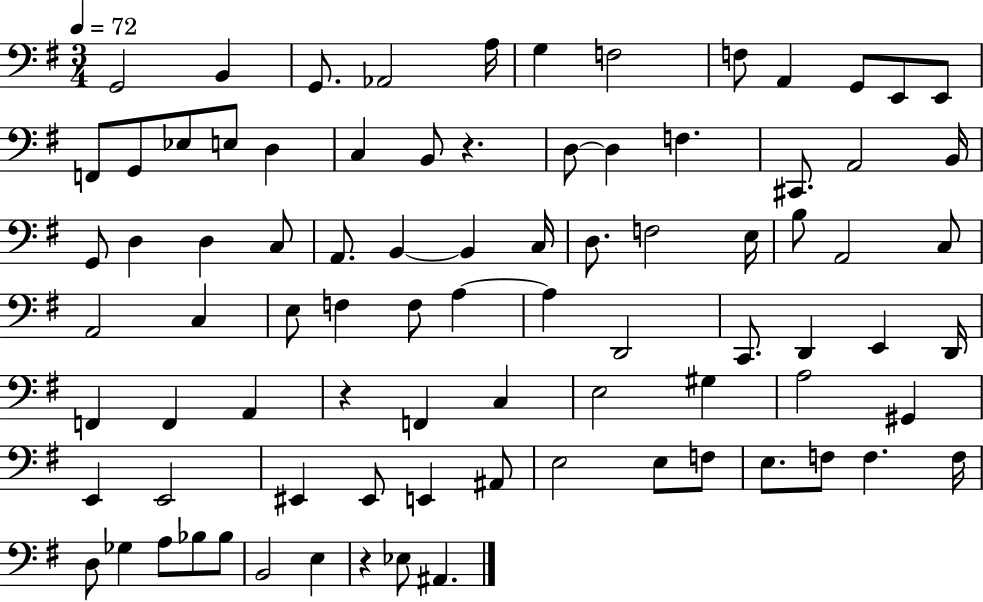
{
  \clef bass
  \numericTimeSignature
  \time 3/4
  \key g \major
  \tempo 4 = 72
  g,2 b,4 | g,8. aes,2 a16 | g4 f2 | f8 a,4 g,8 e,8 e,8 | \break f,8 g,8 ees8 e8 d4 | c4 b,8 r4. | d8~ d4 f4. | cis,8. a,2 b,16 | \break g,8 d4 d4 c8 | a,8. b,4~ b,4 c16 | d8. f2 e16 | b8 a,2 c8 | \break a,2 c4 | e8 f4 f8 a4~ | a4 d,2 | c,8. d,4 e,4 d,16 | \break f,4 f,4 a,4 | r4 f,4 c4 | e2 gis4 | a2 gis,4 | \break e,4 e,2 | eis,4 eis,8 e,4 ais,8 | e2 e8 f8 | e8. f8 f4. f16 | \break d8 ges4 a8 bes8 bes8 | b,2 e4 | r4 ees8 ais,4. | \bar "|."
}